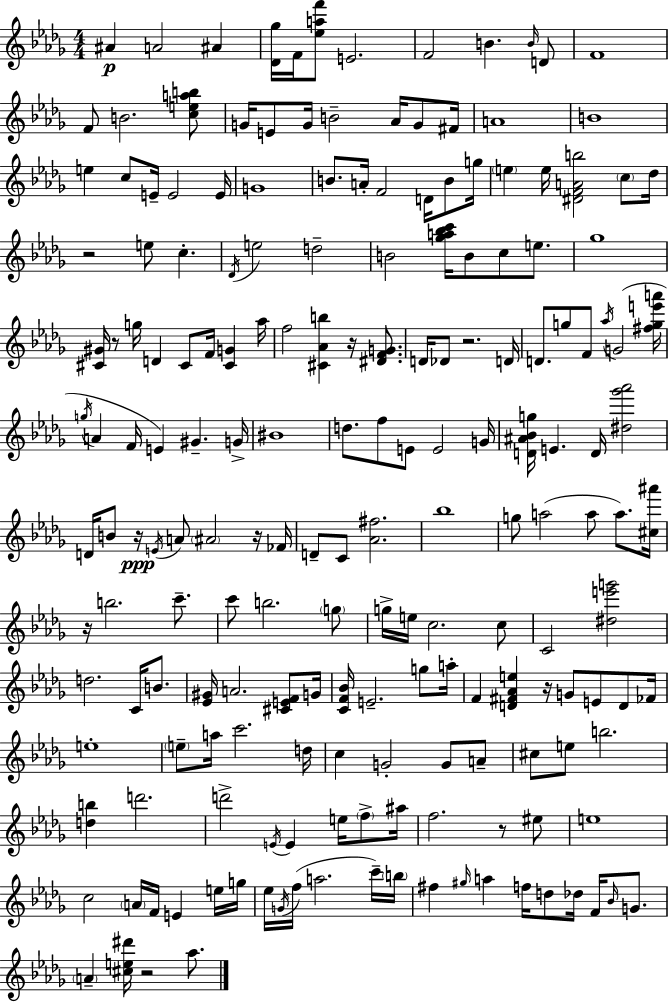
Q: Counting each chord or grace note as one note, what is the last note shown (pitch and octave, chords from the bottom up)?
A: Ab5